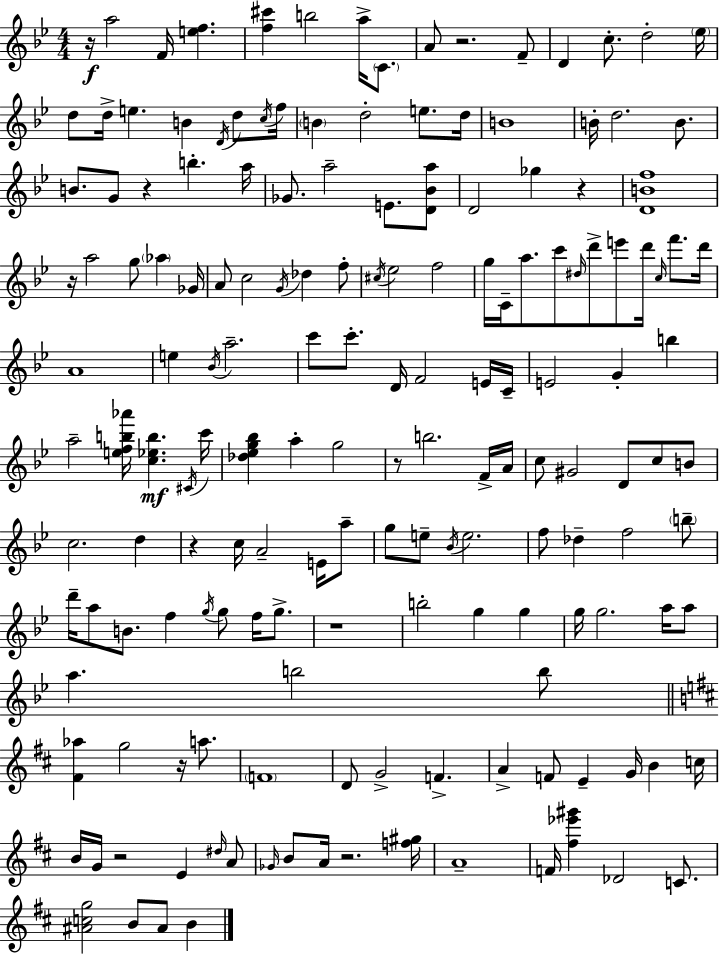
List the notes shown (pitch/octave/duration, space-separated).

R/s A5/h F4/s [E5,F5]/q. [F5,C#6]/q B5/h A5/s C4/e. A4/e R/h. F4/e D4/q C5/e. D5/h Eb5/s D5/e D5/s E5/q. B4/q {D4/s} D5/e {C5/s} F5/s B4/q D5/h E5/e. D5/s B4/w B4/s D5/h. B4/e. B4/e. G4/e R/q B5/q. A5/s Gb4/e. A5/h E4/e. [D4,Bb4,A5]/e D4/h Gb5/q R/q [D4,B4,F5]/w R/s A5/h G5/e Ab5/q Gb4/s A4/e C5/h {G4/s} Db5/q F5/e {C#5/s} Eb5/h F5/h G5/s C4/s A5/e. C6/e {D#5/s} D6/e E6/e D6/s {C5/s} F6/e. D6/s A4/w E5/q {Bb4/s} A5/h. C6/e C6/e. D4/s F4/h E4/s C4/s E4/h G4/q B5/q A5/h [E5,F5,B5,Ab6]/s [C5,Eb5,B5]/q. {C#4/s} C6/s [Db5,Eb5,G5,Bb5]/q A5/q G5/h R/e B5/h. F4/s A4/s C5/e G#4/h D4/e C5/e B4/e C5/h. D5/q R/q C5/s A4/h E4/s A5/e G5/e E5/e {Bb4/s} E5/h. F5/e Db5/q F5/h B5/e D6/s A5/e B4/e. F5/q {G5/s} G5/e F5/s G5/e. R/w B5/h G5/q G5/q G5/s G5/h. A5/s A5/e A5/q. B5/h B5/e [F#4,Ab5]/q G5/h R/s A5/e. F4/w D4/e G4/h F4/q. A4/q F4/e E4/q G4/s B4/q C5/s B4/s G4/s R/h E4/q {D#5/s} A4/e {Gb4/s} B4/e A4/s R/h. [F5,G#5]/s A4/w F4/s [F#5,Eb6,G#6]/q Db4/h C4/e. [A#4,C5,G5]/h B4/e A#4/e B4/q